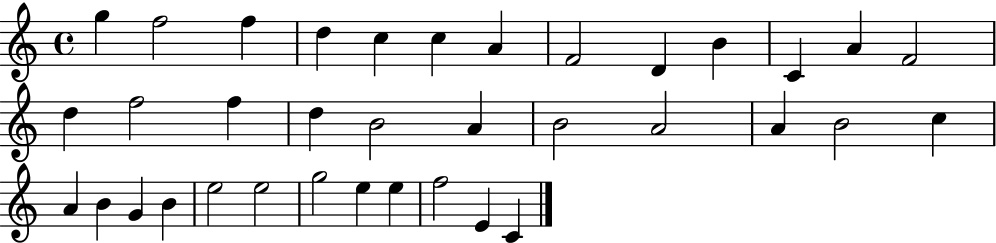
G5/q F5/h F5/q D5/q C5/q C5/q A4/q F4/h D4/q B4/q C4/q A4/q F4/h D5/q F5/h F5/q D5/q B4/h A4/q B4/h A4/h A4/q B4/h C5/q A4/q B4/q G4/q B4/q E5/h E5/h G5/h E5/q E5/q F5/h E4/q C4/q